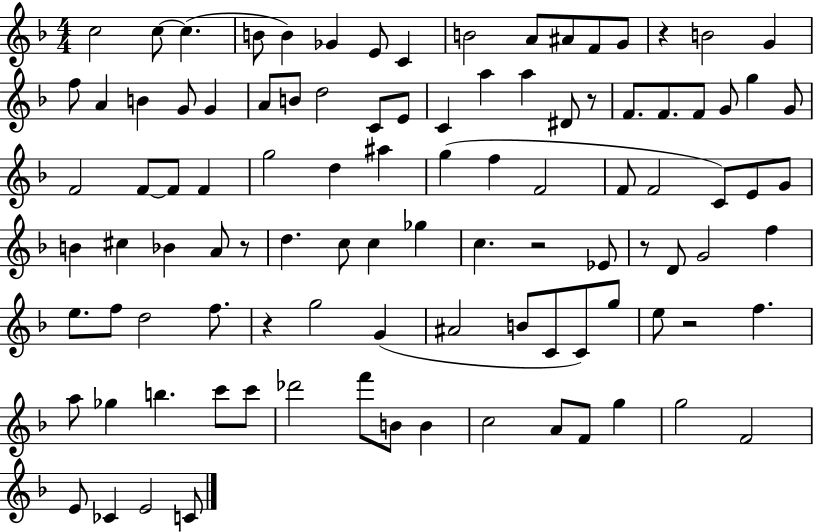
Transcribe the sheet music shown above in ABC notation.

X:1
T:
M:4/4
L:1/8
K:F
c4 c- (c3 | =B =B2) _G2 E C2 | =B4 A ^A F G | z2 =B4 G2 |
f A2 =B2 G G2 | A =B d4 C E | C2 a2 a2 ^D z | F3/2 F3/2 F G g2 G |
F4 F- F F2 | g4 d2 ^a2 | (g2 f2 F4 | F F4 C) E G |
=B2 ^c2 _B2 A z | d3 c c2 _g2 | c3 z4 _E | z D G4 f2 |
e3/2 f d4 f3/2 | z2 g4 (G2 | ^A4 =B C C) g | e z4 f3 |
a _g2 =b3 c' c' | _d'4 f' =B =B2 | c4 A F g2 | g4 F4 |
E _C2 E4 =C |]